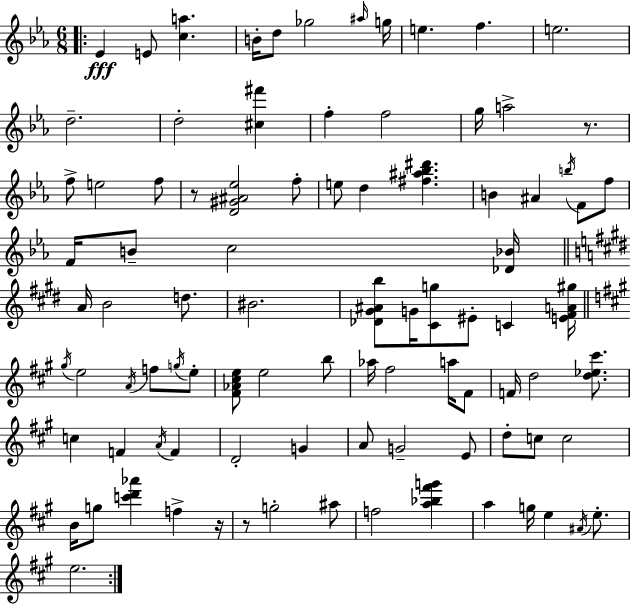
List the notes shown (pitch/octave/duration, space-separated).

Eb4/q E4/e [C5,A5]/q. B4/s D5/e Gb5/h {A#5/s} G5/s E5/q. F5/q. E5/h. D5/h. D5/h [C#5,F#6]/q F5/q F5/h G5/s A5/h R/e. F5/e E5/h F5/e R/e [D4,G#4,A#4,Eb5]/h F5/e E5/e D5/q [F#5,A#5,Bb5,D#6]/q. B4/q A#4/q {B5/s} F4/e F5/e F4/s B4/e C5/h [Db4,Bb4]/s A4/s B4/h D5/e. B#4/h. [Db4,G#4,A#4,B5]/e G4/s [C#4,G5]/e E#4/e C4/q [E4,F#4,A4,G#5]/s {G#5/s} E5/h {A4/s} F5/e {G5/s} E5/e [F#4,Ab4,C#5,E5]/e E5/h B5/e Ab5/s F#5/h A5/s F#4/e F4/s D5/h [D5,Eb5,C#6]/e. C5/q F4/q {A4/s} F4/q D4/h G4/q A4/e G4/h E4/e D5/e C5/e C5/h B4/s G5/e [C6,D6,Ab6]/q F5/q R/s R/e G5/h A#5/e F5/h [A5,Bb5,F#6,G6]/q A5/q G5/s E5/q {A#4/s} E5/e. E5/h.